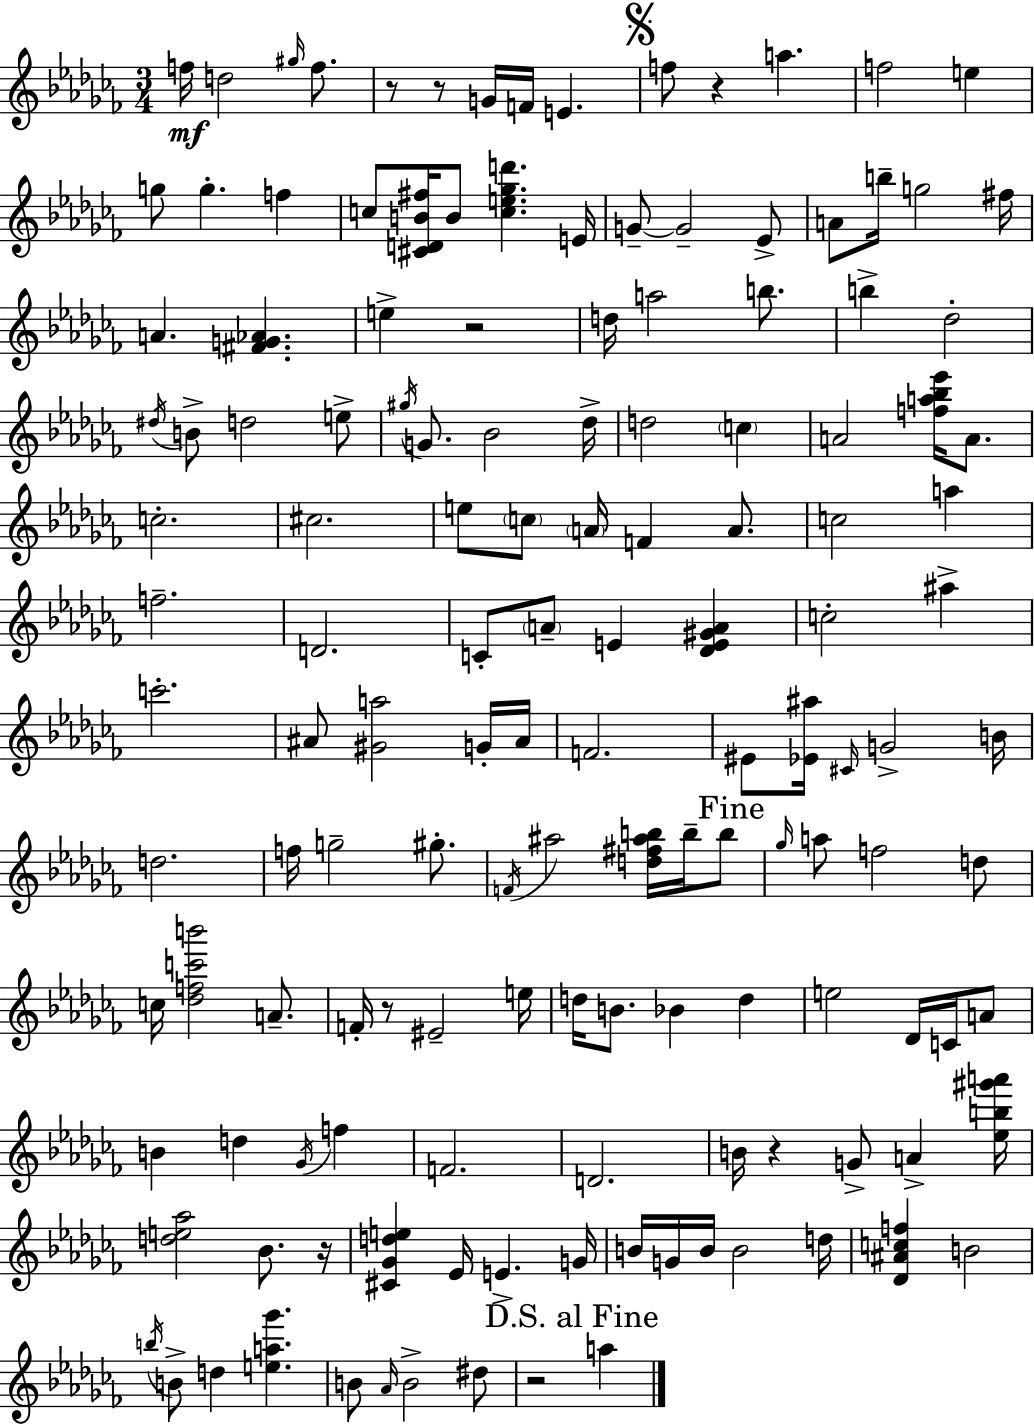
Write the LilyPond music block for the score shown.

{
  \clef treble
  \numericTimeSignature
  \time 3/4
  \key aes \minor
  f''16\mf d''2 \grace { gis''16 } f''8. | r8 r8 g'16 f'16 e'4. | \mark \markup { \musicglyph "scripts.segno" } f''8 r4 a''4. | f''2 e''4 | \break g''8 g''4.-. f''4 | c''8 <cis' d' b' fis''>16 b'8 <c'' e'' ges'' d'''>4. e'16 | g'8--~ g'2-- ees'8-> | a'8 b''16-- g''2 fis''16 | \break a'4. <fis' g' aes'>4. | e''4-> r2 | d''16 a''2 b''8. | b''4-> des''2-. | \break \acciaccatura { dis''16 } b'8-> d''2 e''8-> | \acciaccatura { gis''16 } g'8. bes'2 des''16-> | d''2 \parenthesize c''4 | a'2 <f'' a'' bes'' ees'''>16 a'8. | \break c''2.-. | cis''2. | e''8 \parenthesize c''8 \parenthesize a'16 f'4 a'8. | c''2 a''4 | \break f''2.-- | d'2. | c'8-. \parenthesize a'8-- e'4 <des' e' gis' a'>4 | c''2-. ais''4-> | \break c'''2.-. | ais'8 <gis' a''>2 g'16-. ais'16 | f'2. | eis'8 <ees' ais''>16 \grace { cis'16 } g'2-> b'16 | \break d''2. | f''16 g''2-- gis''8.-. | \acciaccatura { f'16 } ais''2 <d'' fis'' ais'' b''>16 b''16-- b''8 | \once \override Score.RehearsalMark.break-visibility = #begin-of-line-invisible \once \override Score.RehearsalMark.self-alignment-X = #RIGHT \mark "Fine" \grace { ges''16 } a''8 f''2 d''8 | \break c''16 <des'' f'' c''' b'''>2 a'8.-- | f'16-. r8 eis'2-- e''16 | d''16 b'8. bes'4 d''4 | e''2 des'16 c'16 a'8 | \break b'4 d''4 \acciaccatura { ges'16 } f''4 | f'2. | d'2. | b'16 r4 g'8-> a'4-> <ees'' b'' gis''' a'''>16 | \break <d'' e'' aes''>2 bes'8. r16 | <cis' ges' d'' e''>4 ees'16 e'4.-> g'16 | b'16 g'16 b'16 b'2 d''16 | <des' ais' c'' f''>4 b'2 | \break \acciaccatura { b''16 } b'8-> d''4 <e'' a'' ges'''>4. | b'8 \grace { aes'16 } b'2-> dis''8 | r2 a''4 | \once \override Score.RehearsalMark.break-visibility = #begin-of-line-invisible \once \override Score.RehearsalMark.self-alignment-X = #RIGHT \mark "D.S. al Fine" \bar "|."
}